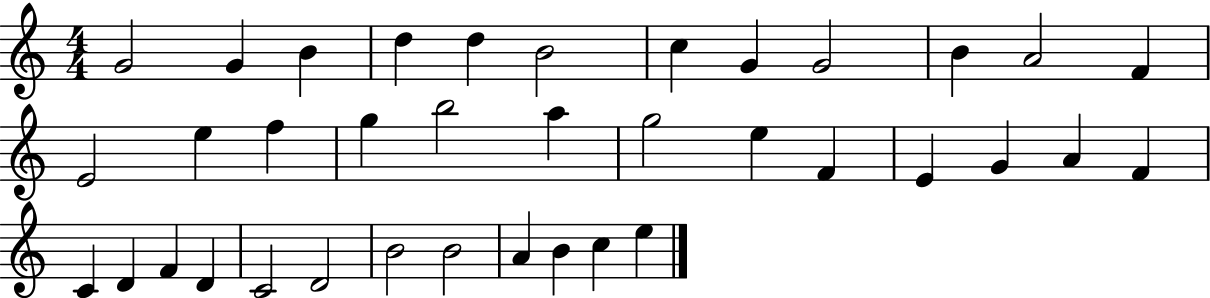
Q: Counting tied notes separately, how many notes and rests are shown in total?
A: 37